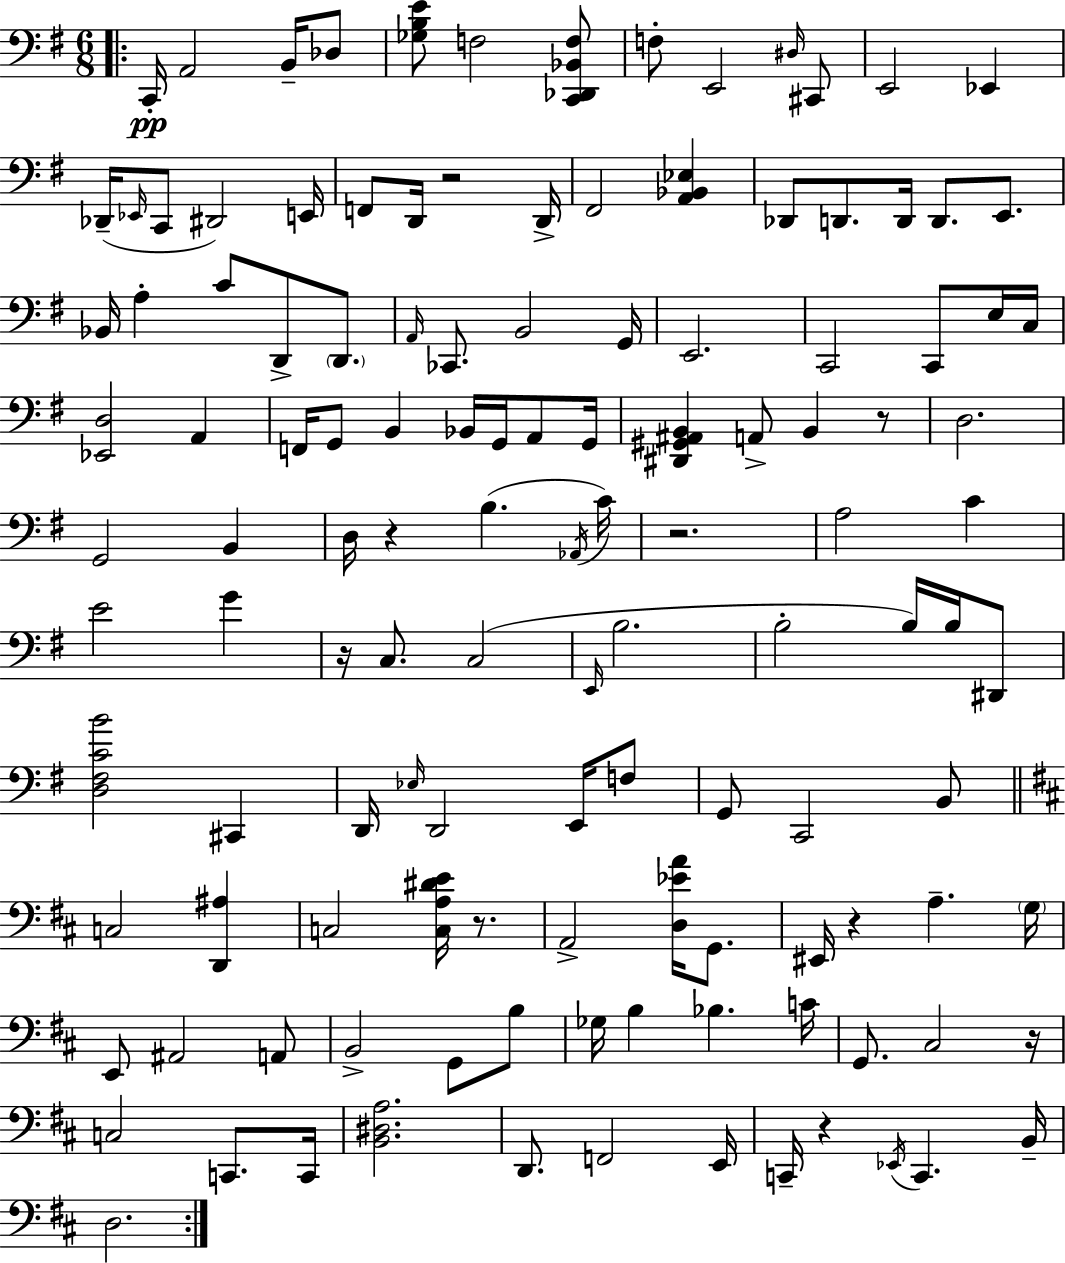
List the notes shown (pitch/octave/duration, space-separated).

C2/s A2/h B2/s Db3/e [Gb3,B3,E4]/e F3/h [C2,Db2,Bb2,F3]/e F3/e E2/h {D#3/s} C#2/e E2/h Eb2/q Db2/s {Eb2/s} C2/e D#2/h E2/s F2/e D2/s R/h D2/s F#2/h [A2,Bb2,Eb3]/q Db2/e D2/e. D2/s D2/e. E2/e. Bb2/s A3/q C4/e D2/e D2/e. {A2/s} Cb2/e. B2/h G2/s E2/h. C2/h C2/e E3/s C3/s [Eb2,D3]/h A2/q F2/s G2/e B2/q Bb2/s G2/s A2/e G2/s [D#2,G#2,A#2,B2]/q A2/e B2/q R/e D3/h. G2/h B2/q D3/s R/q B3/q. {Ab2/s} C4/s R/h. A3/h C4/q E4/h G4/q R/s C3/e. C3/h {E2/s} B3/h. B3/h B3/s B3/s D#2/e [D3,F#3,C4,B4]/h C#2/q D2/s {Eb3/s} D2/h E2/s F3/e G2/e C2/h B2/e C3/h [D2,A#3]/q C3/h [C3,A3,D#4,E4]/s R/e. A2/h [D3,Eb4,A4]/s G2/e. E#2/s R/q A3/q. G3/s E2/e A#2/h A2/e B2/h G2/e B3/e Gb3/s B3/q Bb3/q. C4/s G2/e. C#3/h R/s C3/h C2/e. C2/s [B2,D#3,A3]/h. D2/e. F2/h E2/s C2/s R/q {Eb2/s} C2/q. B2/s D3/h.